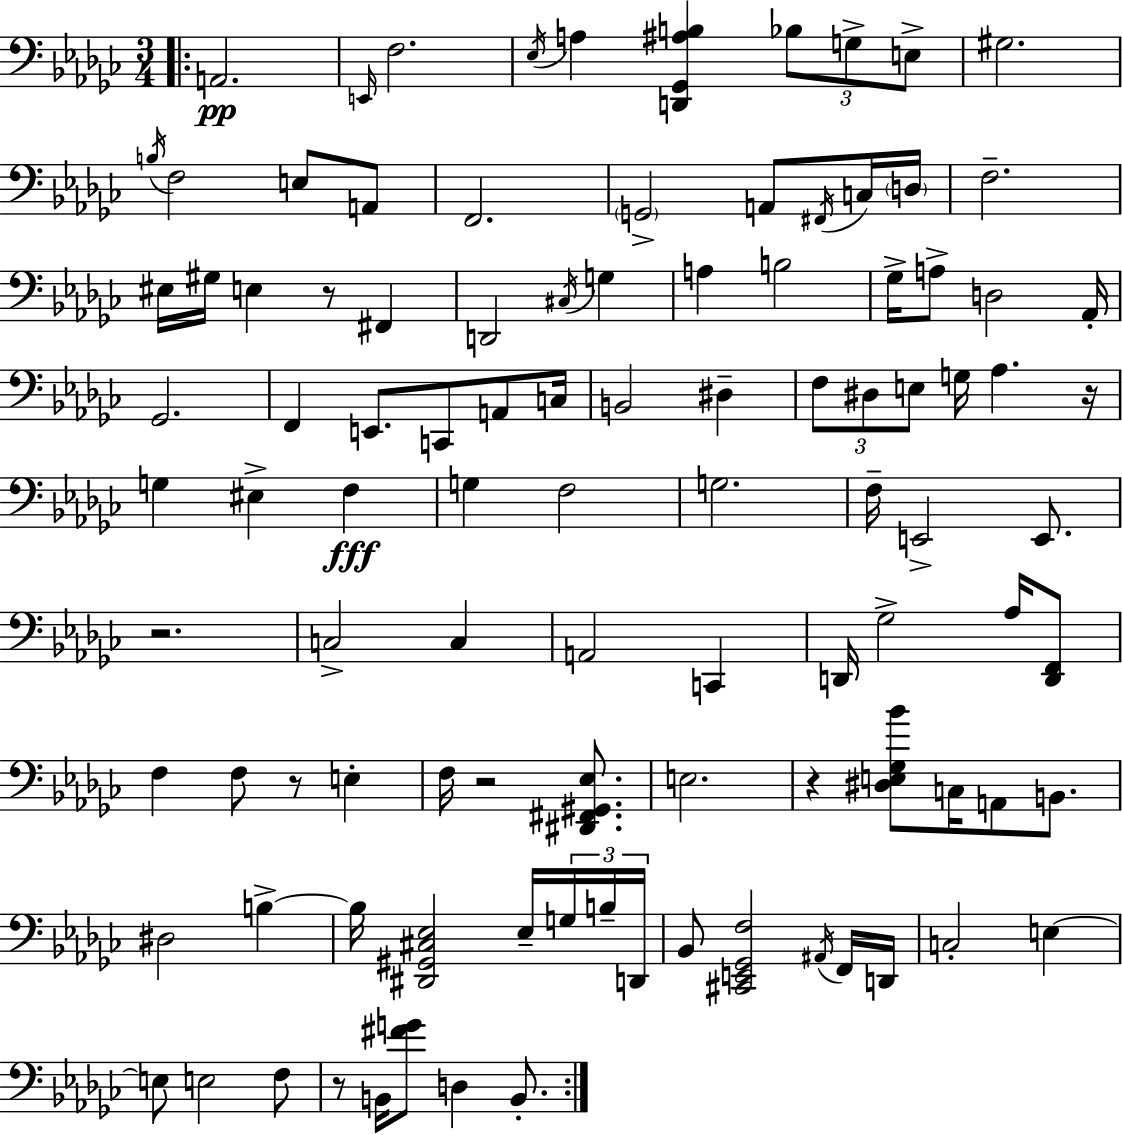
{
  \clef bass
  \numericTimeSignature
  \time 3/4
  \key ees \minor
  \repeat volta 2 { \bar ".|:" a,2.\pp | \grace { e,16 } f2. | \acciaccatura { ees16 } a4 <d, ges, ais b>4 \tuplet 3/2 { bes8 g8-> e8-> } | gis2. | \break \acciaccatura { b16 } f2 e8 a,8 | f,2. | \parenthesize g,2-> a,8 \acciaccatura { fis,16 } c16 \parenthesize d16 | f2.-- | \break eis16 gis16 e4 r8 fis,4 | d,2 \acciaccatura { cis16 } g4 | a4 b2 | ges16-> a8-> d2 aes,16-. | \break ges,2. | f,4 e,8. c,8 a,8 c16 | b,2 dis4-- | \tuplet 3/2 { f8 dis8 e8 } g16 aes4. r16 | \break g4 eis4-> f4\fff | g4 f2 | g2. | f16-- e,2-> e,8. | \break r2. | c2-> c4 | a,2 c,4 | d,16 ges2-> aes16 <d, f,>8 | \break f4 f8 r8 e4-. | f16 r2 <dis, fis, gis, ees>8. | e2. | r4 <dis e ges bes'>8 c16 a,8 b,8. | \break dis2 b4->~ | b16 <dis, gis, cis ees>2 ees16-- \tuplet 3/2 { g16 b16-- d,16 } | bes,8 <cis, e, ges, f>2 \acciaccatura { ais,16 } f,16 d,16 | c2-. e4~ | \break e8 e2 f8 | r8 b,16 <fis' g'>8 d4 b,8.-. | }
}